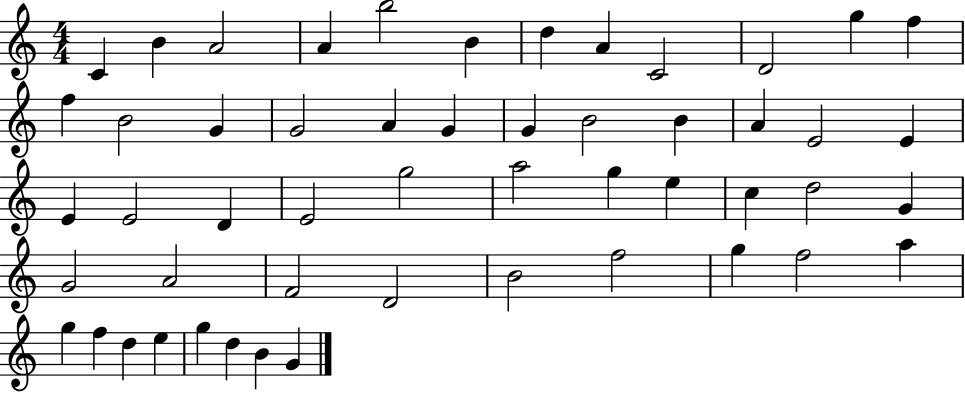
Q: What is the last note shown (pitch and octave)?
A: G4